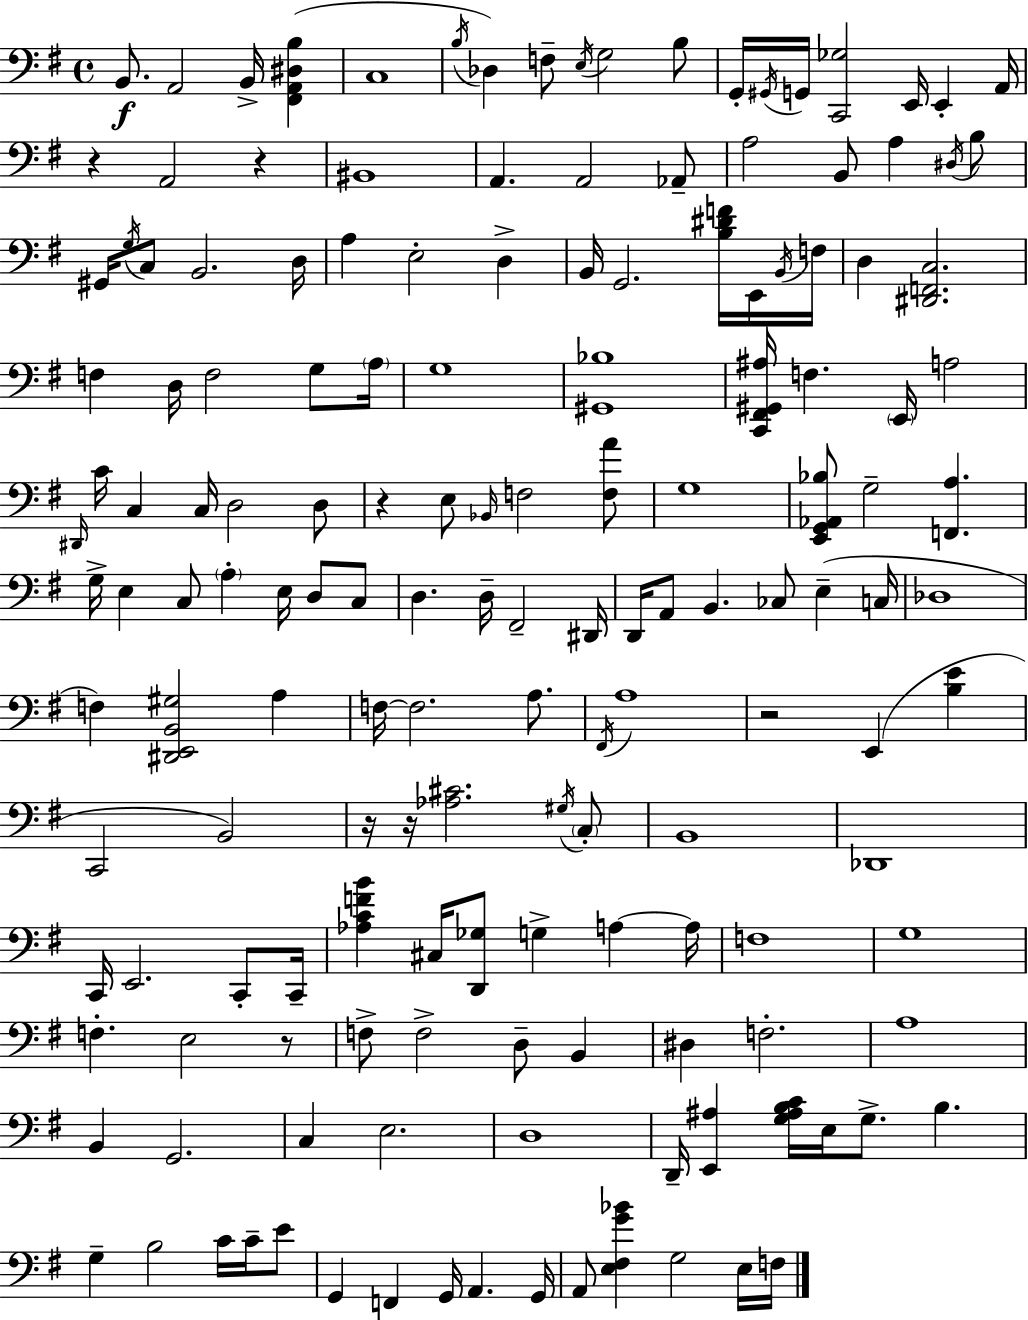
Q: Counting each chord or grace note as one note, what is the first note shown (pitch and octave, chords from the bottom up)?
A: B2